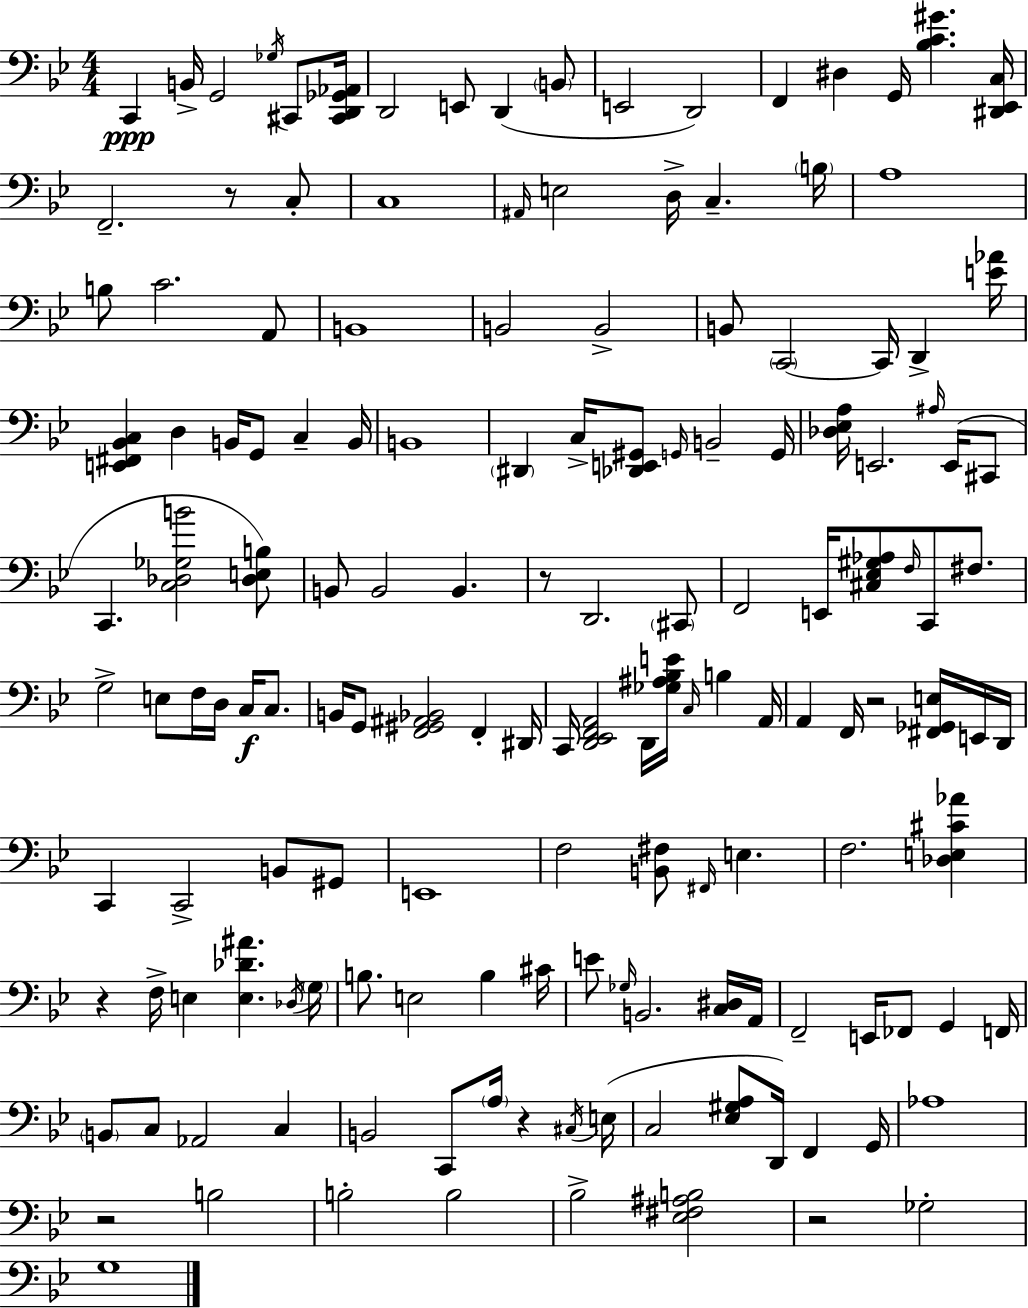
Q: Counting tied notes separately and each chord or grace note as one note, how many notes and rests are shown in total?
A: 151